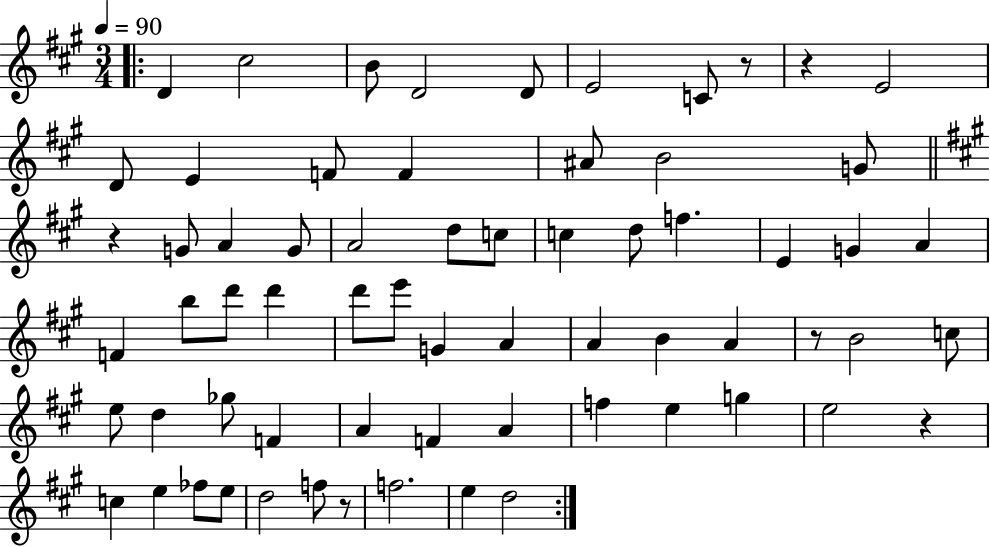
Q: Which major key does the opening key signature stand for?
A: A major